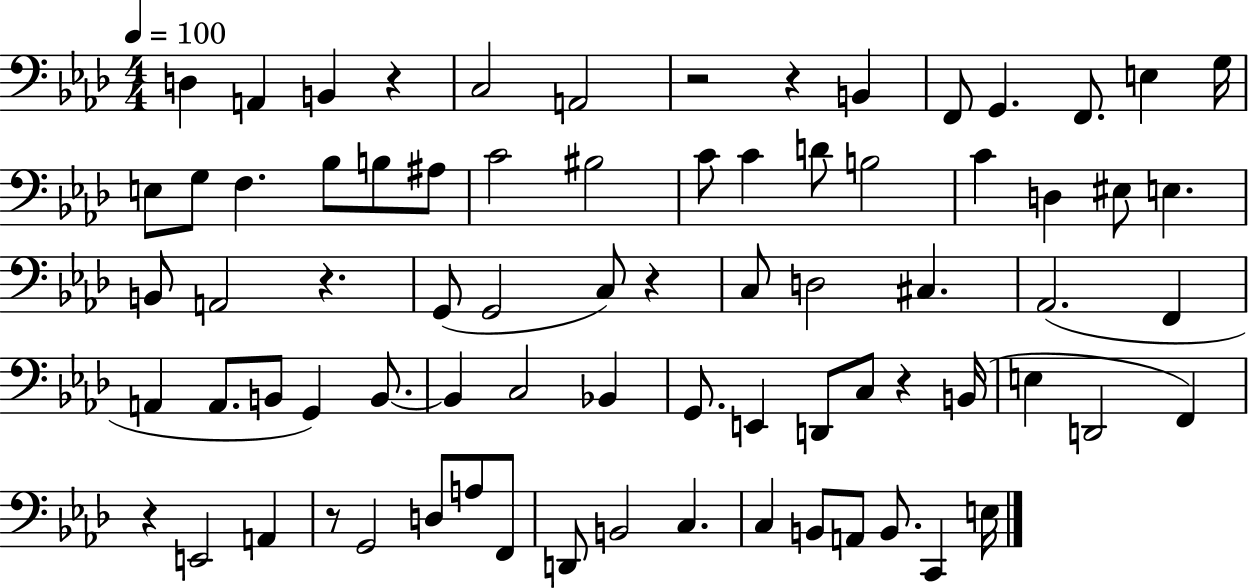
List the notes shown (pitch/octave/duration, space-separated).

D3/q A2/q B2/q R/q C3/h A2/h R/h R/q B2/q F2/e G2/q. F2/e. E3/q G3/s E3/e G3/e F3/q. Bb3/e B3/e A#3/e C4/h B#3/h C4/e C4/q D4/e B3/h C4/q D3/q E#3/e E3/q. B2/e A2/h R/q. G2/e G2/h C3/e R/q C3/e D3/h C#3/q. Ab2/h. F2/q A2/q A2/e. B2/e G2/q B2/e. B2/q C3/h Bb2/q G2/e. E2/q D2/e C3/e R/q B2/s E3/q D2/h F2/q R/q E2/h A2/q R/e G2/h D3/e A3/e F2/e D2/e B2/h C3/q. C3/q B2/e A2/e B2/e. C2/q E3/s